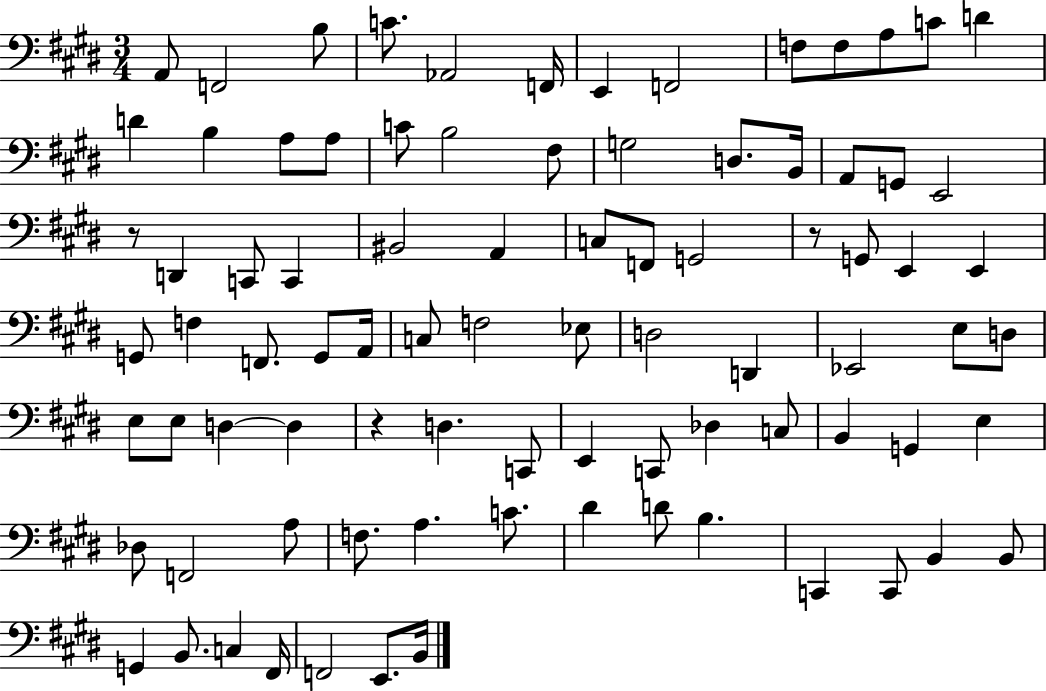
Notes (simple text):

A2/e F2/h B3/e C4/e. Ab2/h F2/s E2/q F2/h F3/e F3/e A3/e C4/e D4/q D4/q B3/q A3/e A3/e C4/e B3/h F#3/e G3/h D3/e. B2/s A2/e G2/e E2/h R/e D2/q C2/e C2/q B#2/h A2/q C3/e F2/e G2/h R/e G2/e E2/q E2/q G2/e F3/q F2/e. G2/e A2/s C3/e F3/h Eb3/e D3/h D2/q Eb2/h E3/e D3/e E3/e E3/e D3/q D3/q R/q D3/q. C2/e E2/q C2/e Db3/q C3/e B2/q G2/q E3/q Db3/e F2/h A3/e F3/e. A3/q. C4/e. D#4/q D4/e B3/q. C2/q C2/e B2/q B2/e G2/q B2/e. C3/q F#2/s F2/h E2/e. B2/s